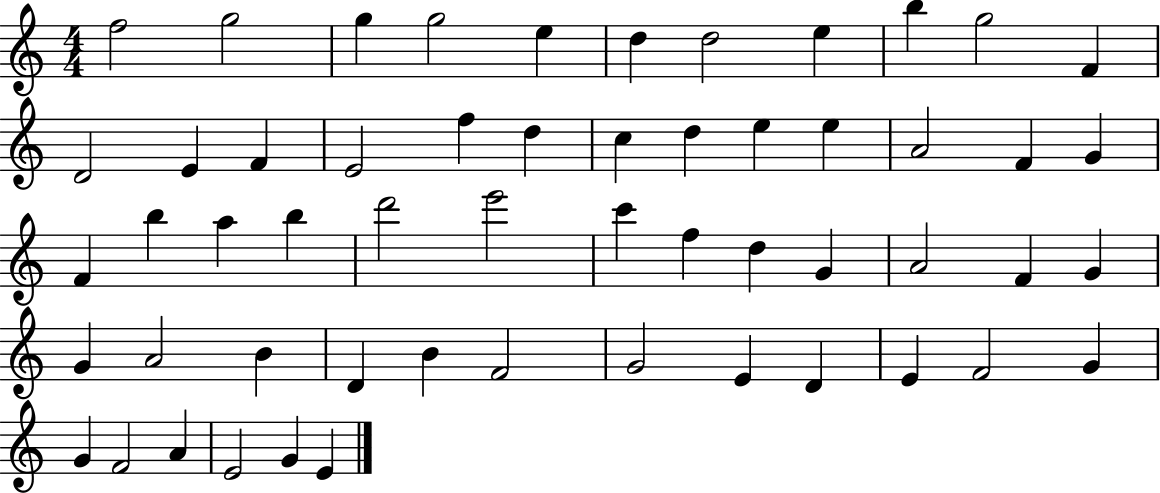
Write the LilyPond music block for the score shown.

{
  \clef treble
  \numericTimeSignature
  \time 4/4
  \key c \major
  f''2 g''2 | g''4 g''2 e''4 | d''4 d''2 e''4 | b''4 g''2 f'4 | \break d'2 e'4 f'4 | e'2 f''4 d''4 | c''4 d''4 e''4 e''4 | a'2 f'4 g'4 | \break f'4 b''4 a''4 b''4 | d'''2 e'''2 | c'''4 f''4 d''4 g'4 | a'2 f'4 g'4 | \break g'4 a'2 b'4 | d'4 b'4 f'2 | g'2 e'4 d'4 | e'4 f'2 g'4 | \break g'4 f'2 a'4 | e'2 g'4 e'4 | \bar "|."
}